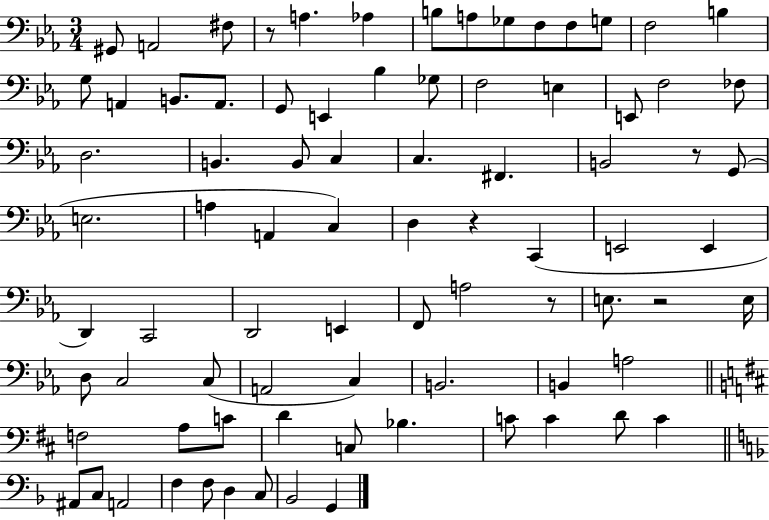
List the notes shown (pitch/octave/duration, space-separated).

G#2/e A2/h F#3/e R/e A3/q. Ab3/q B3/e A3/e Gb3/e F3/e F3/e G3/e F3/h B3/q G3/e A2/q B2/e. A2/e. G2/e E2/q Bb3/q Gb3/e F3/h E3/q E2/e F3/h Fb3/e D3/h. B2/q. B2/e C3/q C3/q. F#2/q. B2/h R/e G2/e E3/h. A3/q A2/q C3/q D3/q R/q C2/q E2/h E2/q D2/q C2/h D2/h E2/q F2/e A3/h R/e E3/e. R/h E3/s D3/e C3/h C3/e A2/h C3/q B2/h. B2/q A3/h F3/h A3/e C4/e D4/q C3/e Bb3/q. C4/e C4/q D4/e C4/q A#2/e C3/e A2/h F3/q F3/e D3/q C3/e Bb2/h G2/q